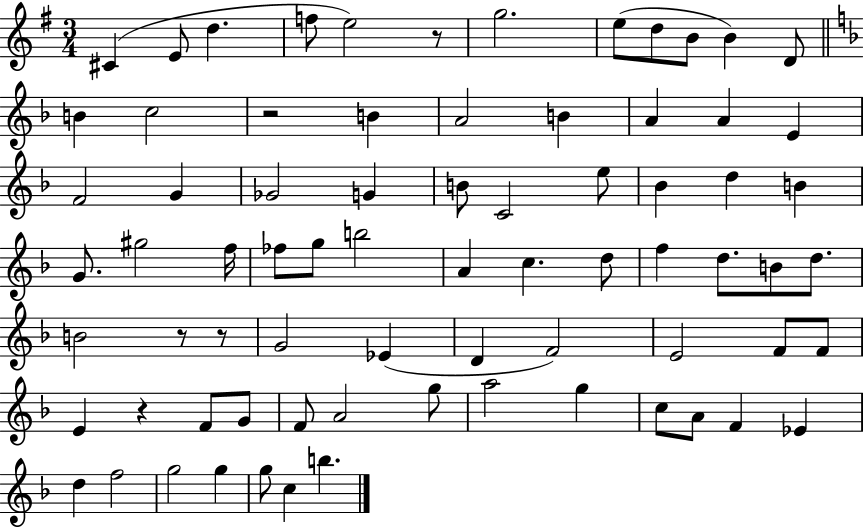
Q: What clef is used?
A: treble